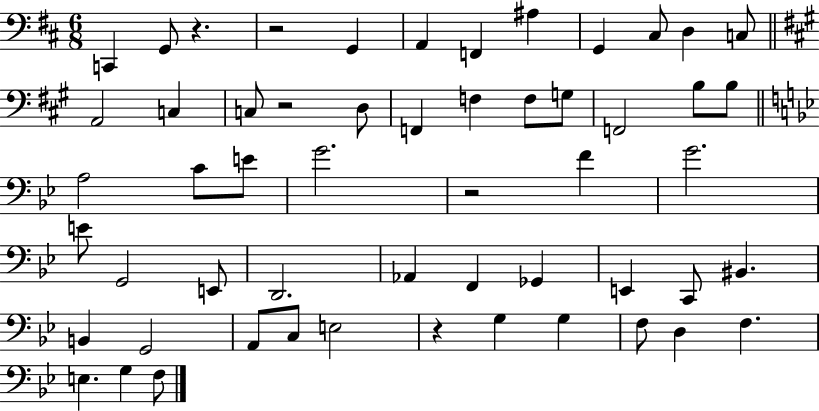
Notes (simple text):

C2/q G2/e R/q. R/h G2/q A2/q F2/q A#3/q G2/q C#3/e D3/q C3/e A2/h C3/q C3/e R/h D3/e F2/q F3/q F3/e G3/e F2/h B3/e B3/e A3/h C4/e E4/e G4/h. R/h F4/q G4/h. E4/e G2/h E2/e D2/h. Ab2/q F2/q Gb2/q E2/q C2/e B#2/q. B2/q G2/h A2/e C3/e E3/h R/q G3/q G3/q F3/e D3/q F3/q. E3/q. G3/q F3/e